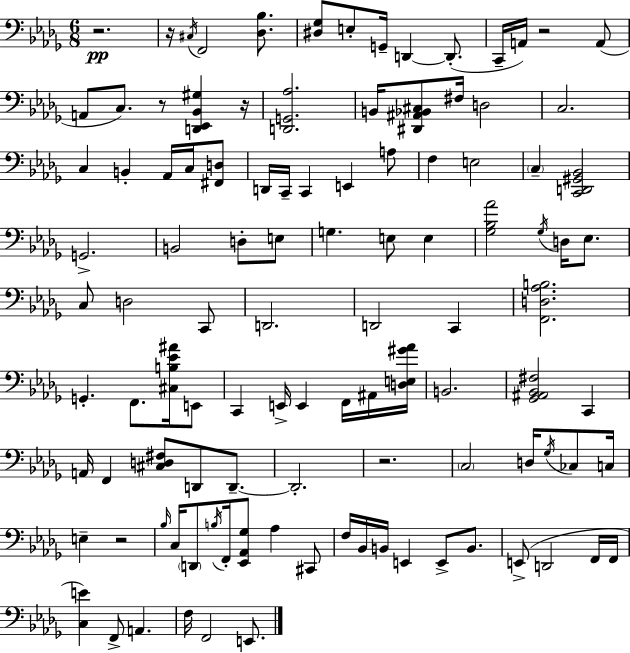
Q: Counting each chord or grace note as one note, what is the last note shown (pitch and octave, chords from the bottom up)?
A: E2